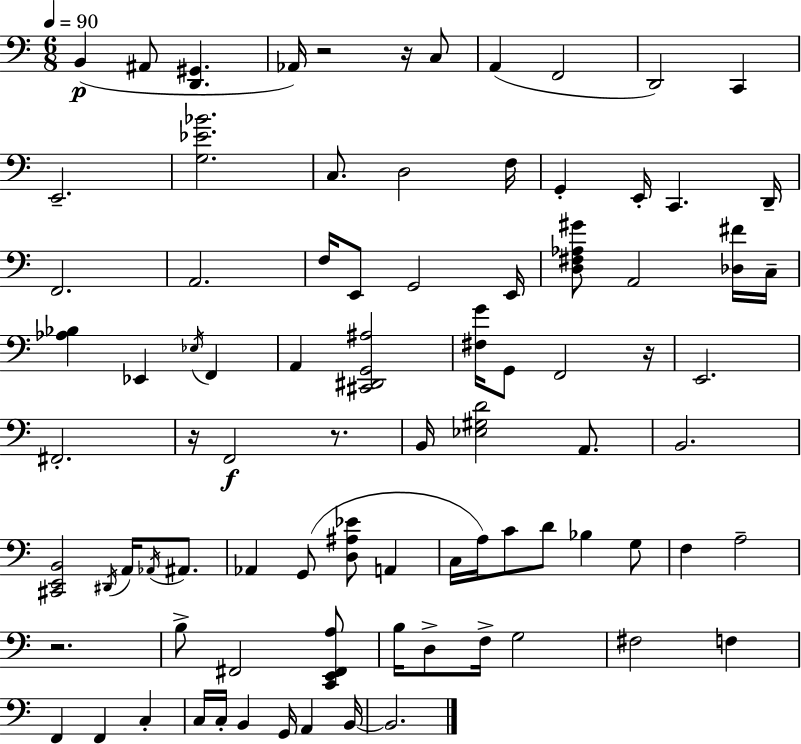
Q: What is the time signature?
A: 6/8